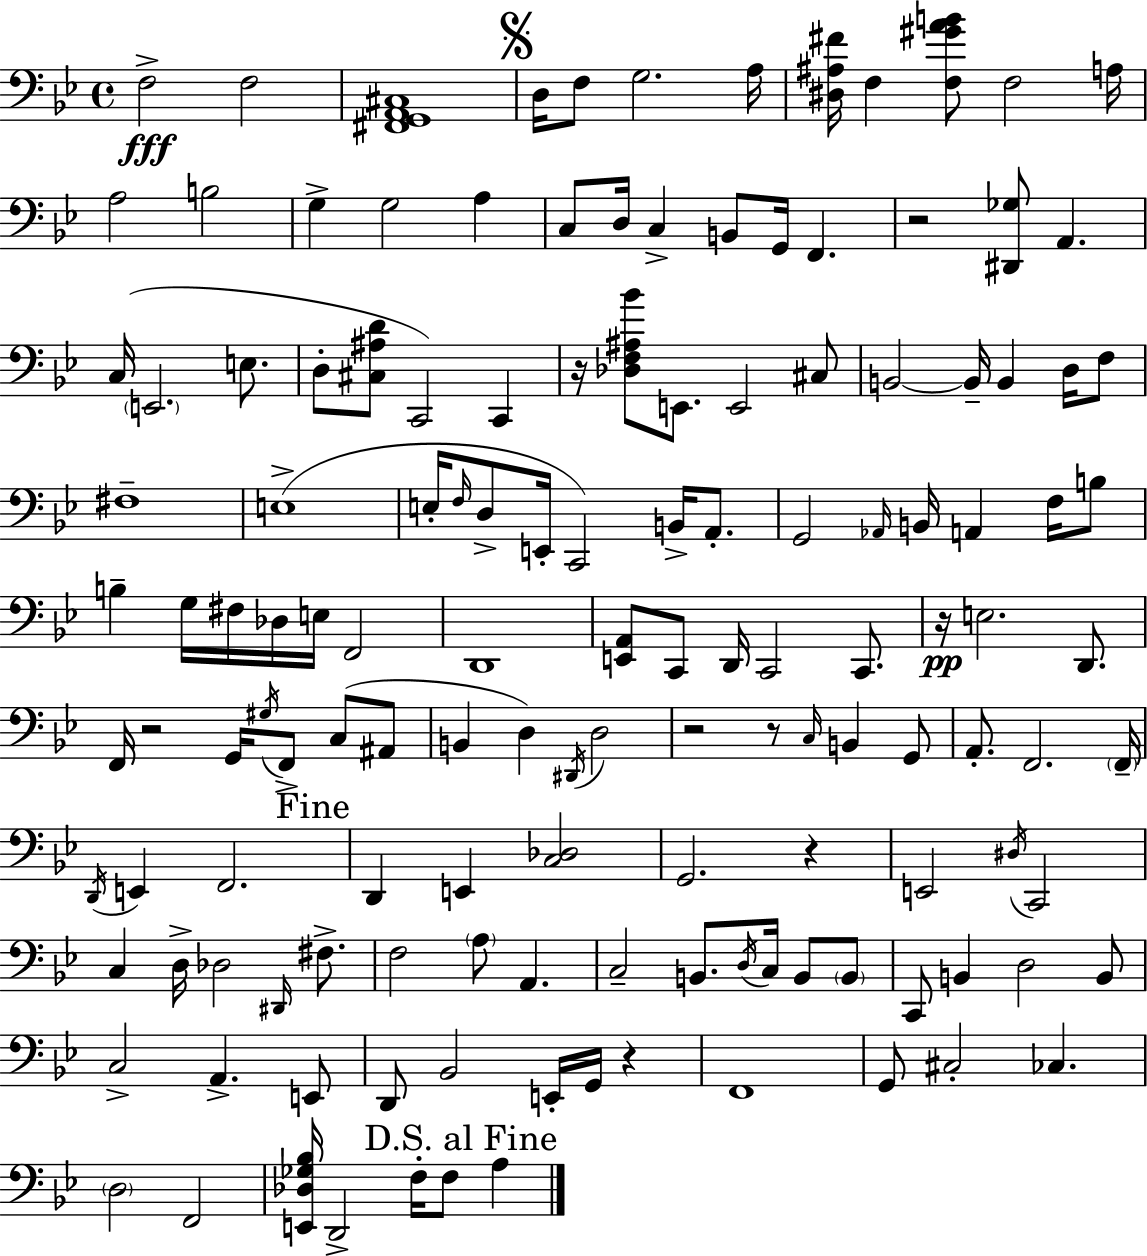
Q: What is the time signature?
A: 4/4